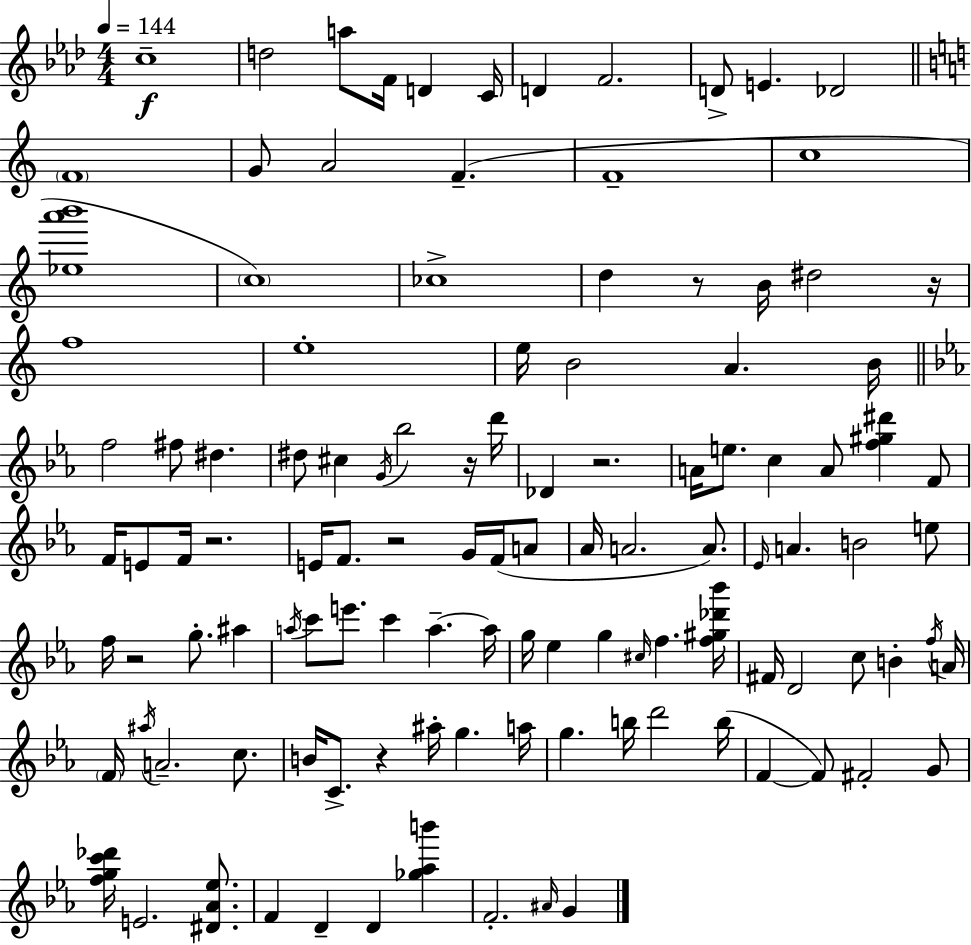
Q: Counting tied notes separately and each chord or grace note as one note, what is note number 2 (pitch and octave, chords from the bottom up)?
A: D5